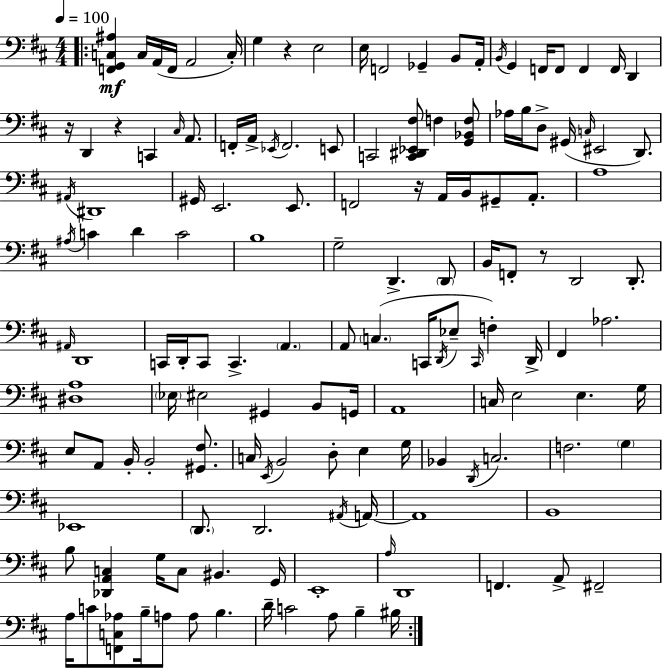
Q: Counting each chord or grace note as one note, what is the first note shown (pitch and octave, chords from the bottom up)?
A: [F2,G2,C3,A#3]